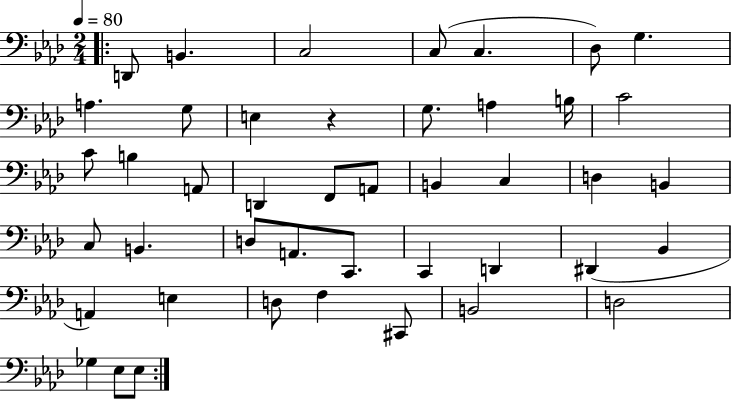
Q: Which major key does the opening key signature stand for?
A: Ab major